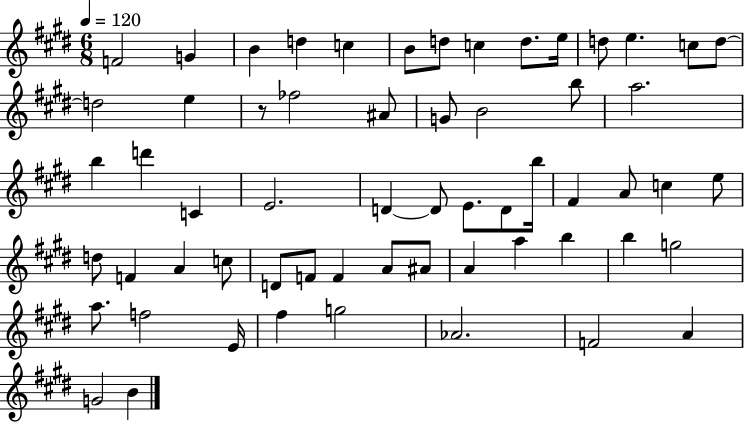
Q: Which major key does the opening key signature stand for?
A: E major